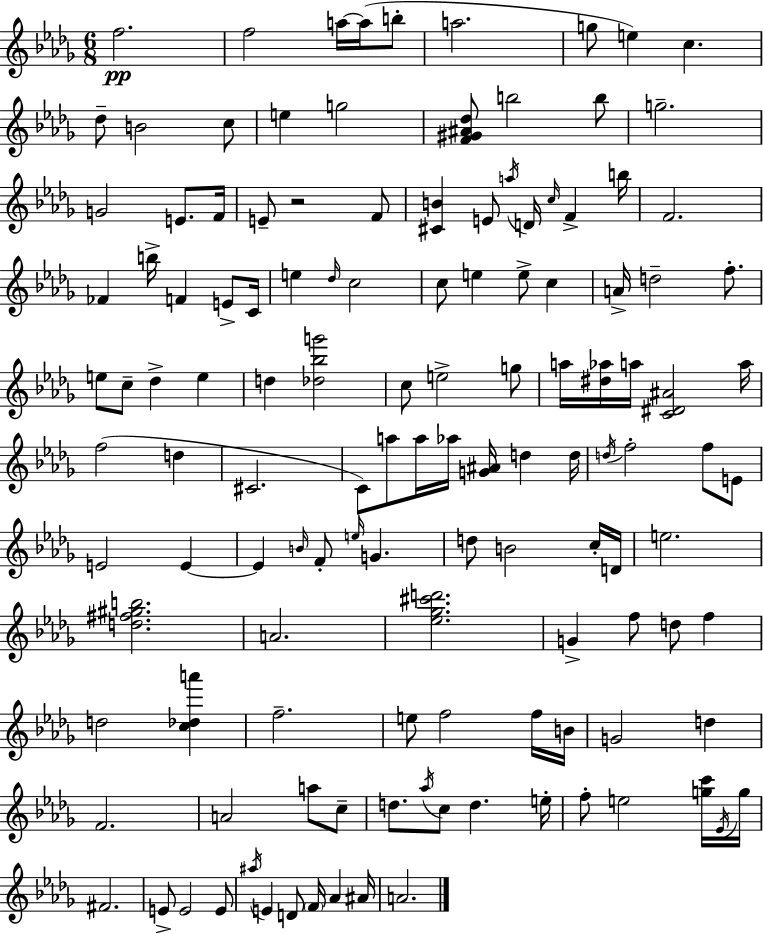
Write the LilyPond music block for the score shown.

{
  \clef treble
  \numericTimeSignature
  \time 6/8
  \key bes \minor
  f''2.\pp | f''2 a''16~ a''16( b''8-. | a''2. | g''8 e''4) c''4. | \break des''8-- b'2 c''8 | e''4 g''2 | <f' gis' ais' des''>8 b''2 b''8 | g''2.-- | \break g'2 e'8. f'16 | e'8-- r2 f'8 | <cis' b'>4 e'8 \acciaccatura { a''16 } d'16 \grace { c''16 } f'4-> b''16 | f'2. | \break fes'4 b''16-> f'4 e'8-> c'16 | e''4 \grace { des''16 } c''2 | c''8 e''4 e''8-> c''4 | a'16-> d''2-- f''8.-. | \break e''8 c''8-- des''4-> e''4 | d''4 <des'' bes'' g'''>2 | c''8 e''2-> g''8 | a''16 <dis'' aes''>16 a''16 <c' dis' ais'>2 a''16 | \break f''2( d''4 | cis'2. | c'8) a''8 a''16 aes''16 <g' ais'>16 d''4 d''16 | \acciaccatura { d''16 } f''2-. f''8 e'8 | \break e'2 e'4~ | e'4 \grace { b'16 } f'8-. \grace { e''16 } g'4. | d''8 b'2 c''16-. d'16 | e''2. | \break <d'' fis'' gis'' b''>2. | a'2. | <ees'' ges'' cis''' d'''>2. | g'4-> f''8 d''8 f''4 | \break d''2 <c'' des'' a'''>4 | f''2.-- | e''8 f''2 f''16 b'16 | g'2 d''4 | \break f'2. | a'2 a''8 c''8-- | d''8. \acciaccatura { aes''16 } c''8 d''4. e''16-. | f''8-. e''2 <g'' c'''>16 \acciaccatura { ees'16 } g''16 | \break fis'2. | e'8-> e'2 e'8 | \acciaccatura { ais''16 } e'4 d'8 \parenthesize f'16 aes'4 ais'16 | a'2. | \break \bar "|."
}